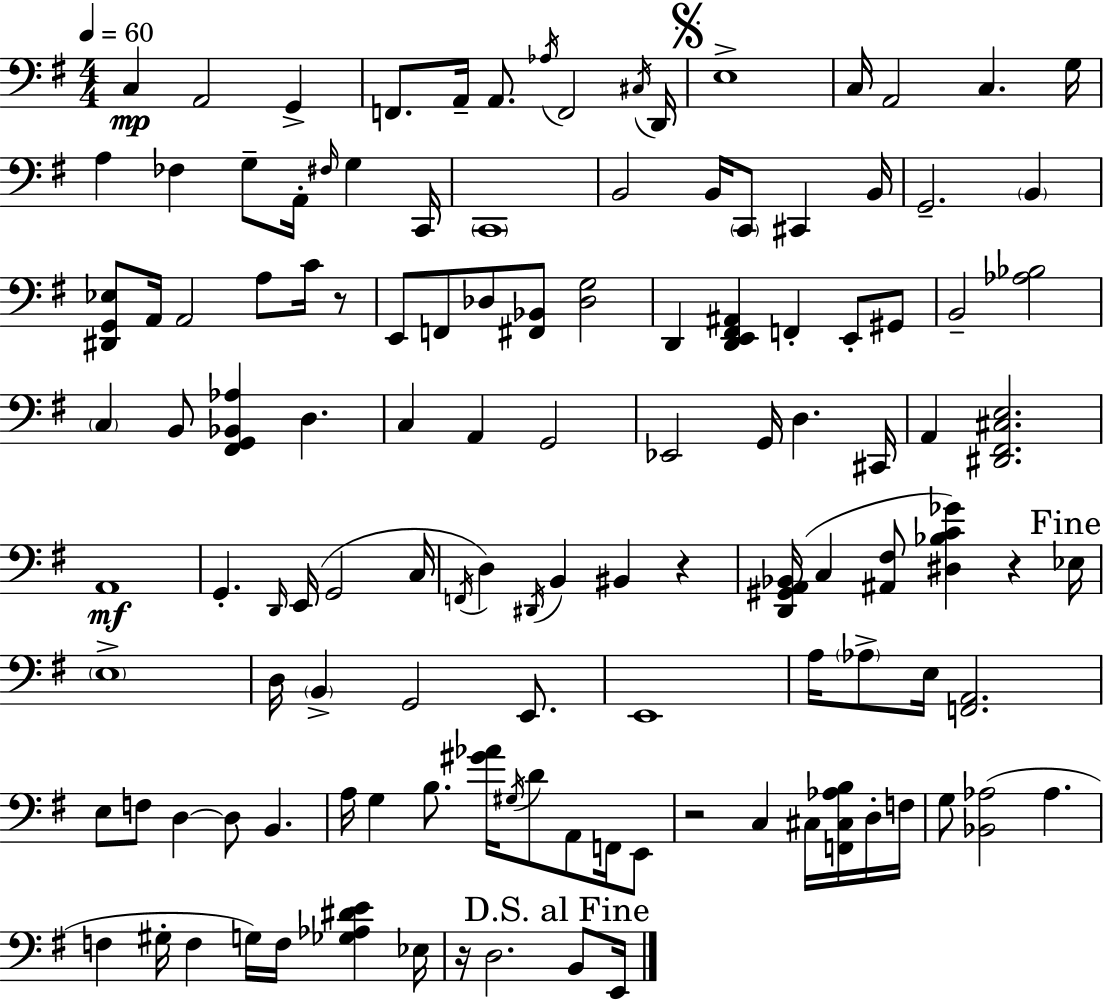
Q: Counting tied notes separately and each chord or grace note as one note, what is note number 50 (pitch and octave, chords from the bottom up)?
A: [F#2,G2,Bb2,Ab3]